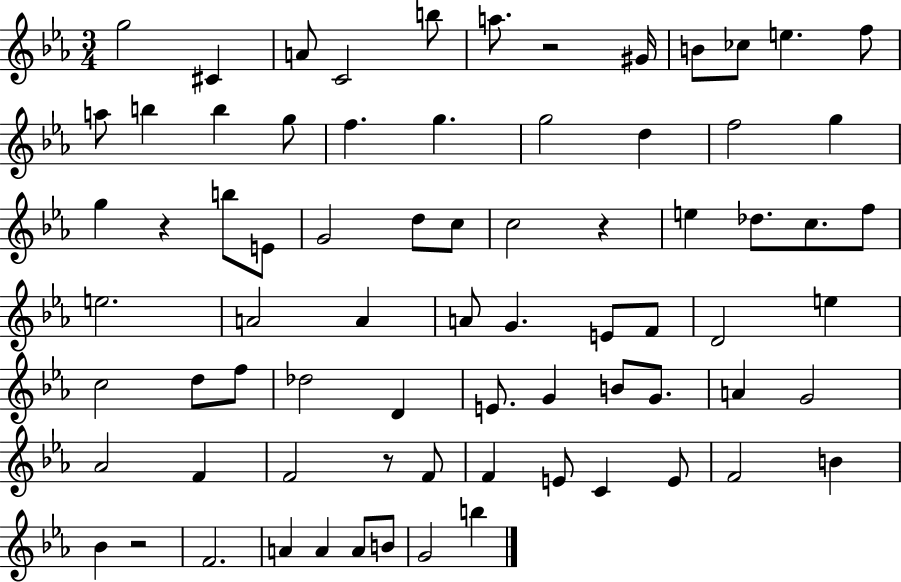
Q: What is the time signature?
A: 3/4